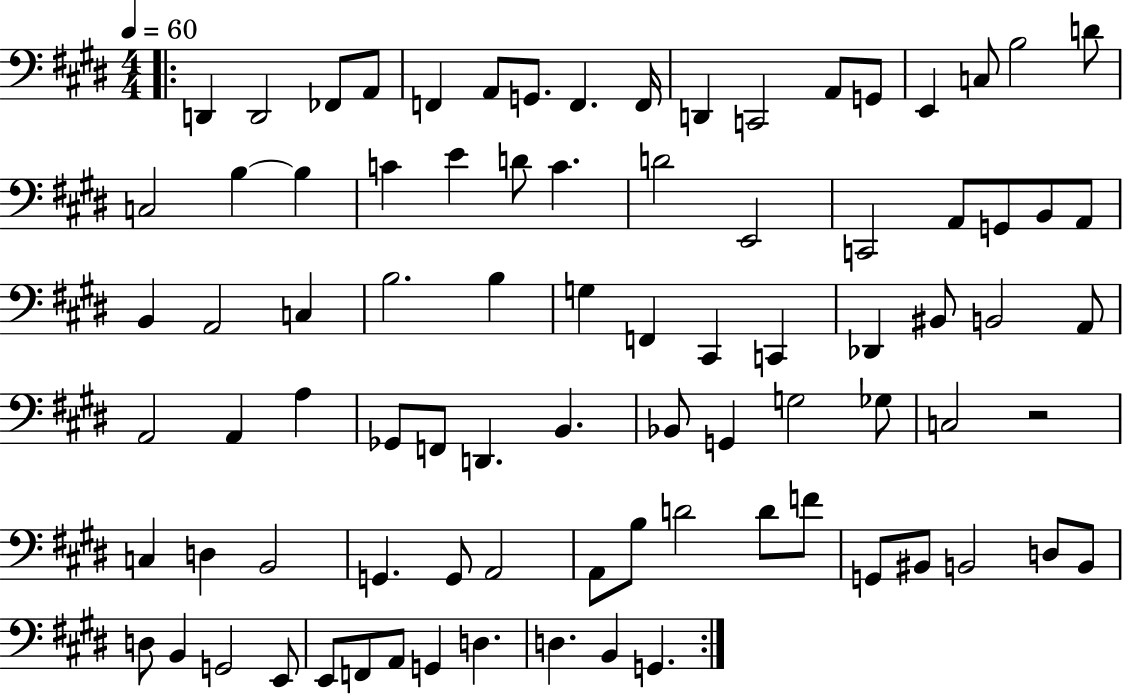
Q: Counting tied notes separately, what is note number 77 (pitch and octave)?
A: E2